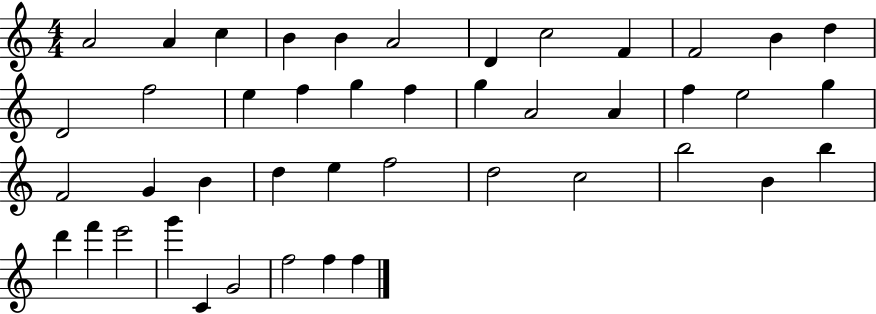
A4/h A4/q C5/q B4/q B4/q A4/h D4/q C5/h F4/q F4/h B4/q D5/q D4/h F5/h E5/q F5/q G5/q F5/q G5/q A4/h A4/q F5/q E5/h G5/q F4/h G4/q B4/q D5/q E5/q F5/h D5/h C5/h B5/h B4/q B5/q D6/q F6/q E6/h G6/q C4/q G4/h F5/h F5/q F5/q